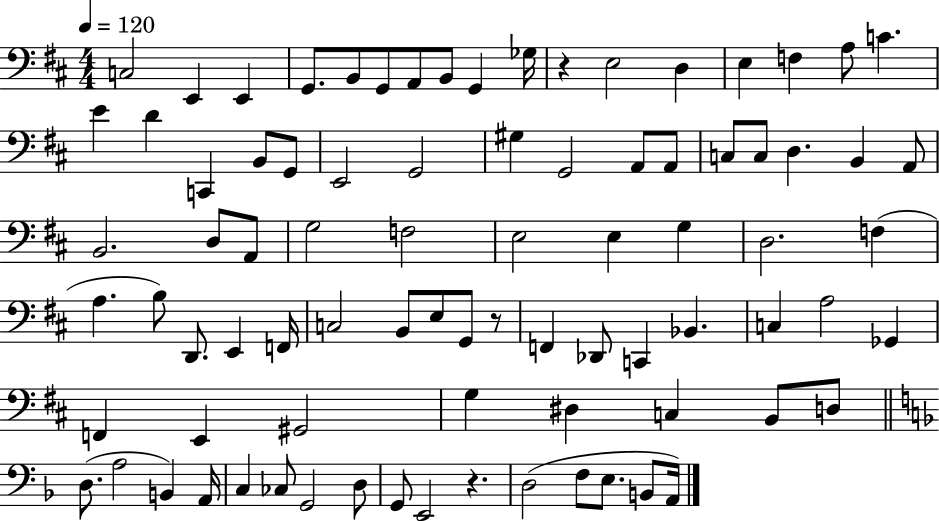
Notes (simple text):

C3/h E2/q E2/q G2/e. B2/e G2/e A2/e B2/e G2/q Gb3/s R/q E3/h D3/q E3/q F3/q A3/e C4/q. E4/q D4/q C2/q B2/e G2/e E2/h G2/h G#3/q G2/h A2/e A2/e C3/e C3/e D3/q. B2/q A2/e B2/h. D3/e A2/e G3/h F3/h E3/h E3/q G3/q D3/h. F3/q A3/q. B3/e D2/e. E2/q F2/s C3/h B2/e E3/e G2/e R/e F2/q Db2/e C2/q Bb2/q. C3/q A3/h Gb2/q F2/q E2/q G#2/h G3/q D#3/q C3/q B2/e D3/e D3/e. A3/h B2/q A2/s C3/q Cb3/e G2/h D3/e G2/e E2/h R/q. D3/h F3/e E3/e. B2/e A2/s